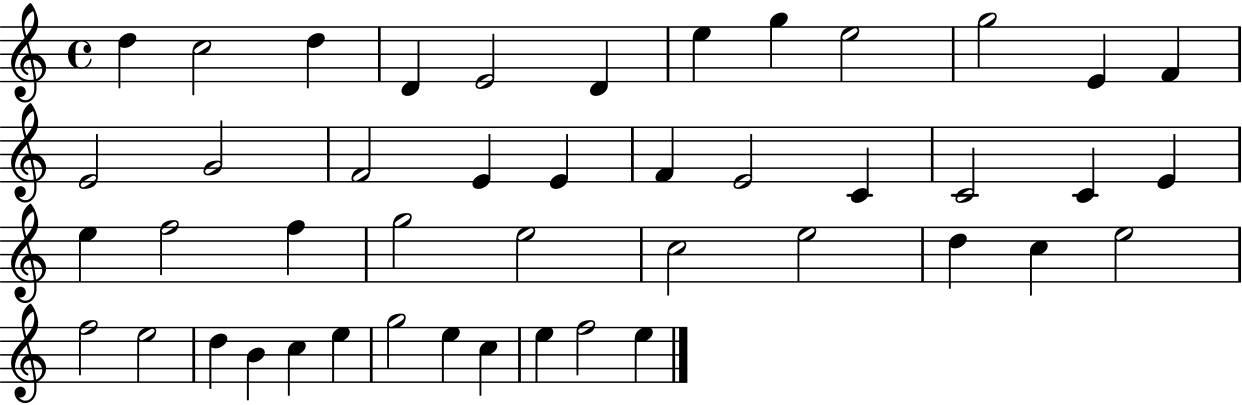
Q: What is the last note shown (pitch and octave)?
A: E5